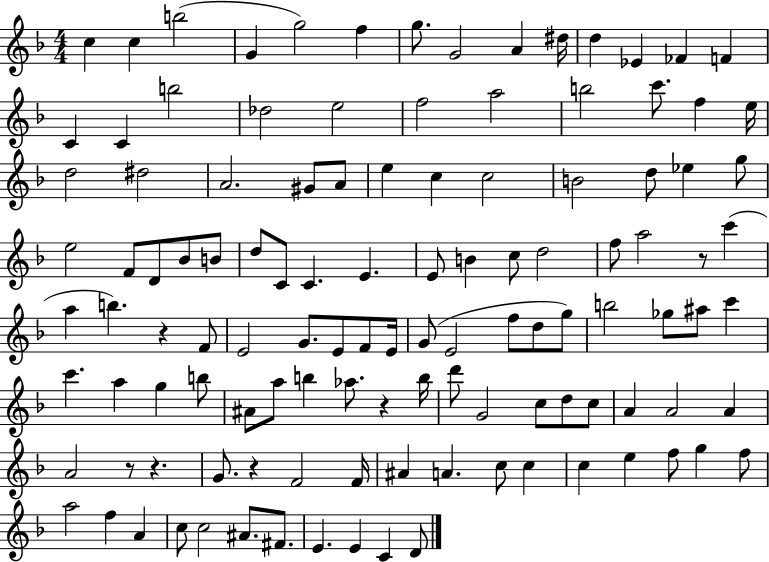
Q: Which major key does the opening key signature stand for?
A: F major